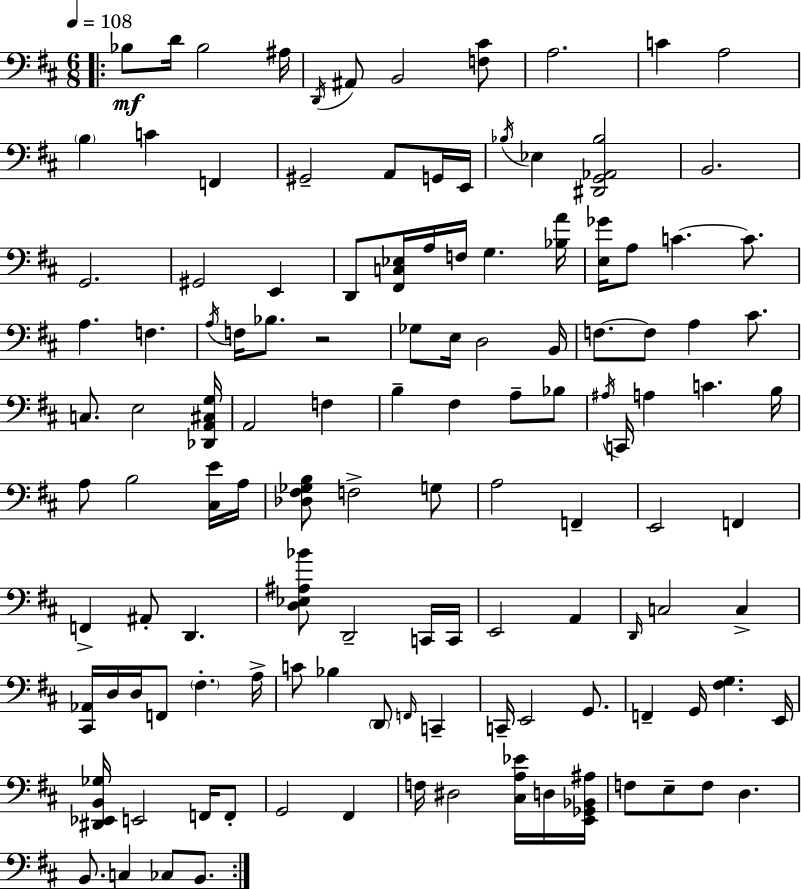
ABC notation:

X:1
T:
M:6/8
L:1/8
Q:1/4=108
K:D clef=bass
|: !mf!_B, D/2 _B,4 ^A,/2 | {/D,,/2} ^A,, B,,4 [=F,C] | A,6 | =C2 A,4 |
B,2 =C2 =F,,2 | !tenuto!^G,,4 A,, =G,,/2 E,,/2 | {/_B,/2} _E,2 [^D,,G,,_A,,_B,]4 | B,,6 |
G,,6 | ^G,,4 E,,2 | D,, [F,,=C,_E,]/2 A,/2 =F,/2 G,3 [_B,A]/2 | [E,_G]/2 A, =C3- =C3/2 |
A,3 =F,3 | {/A,/2} =F,/2 _B,3/2 z4 | _G, E,/2 D,4 B,,/2 | =F,3/2- =F, A,2 C3/2 |
=C,3/2 E,4 [_D,,A,,^C,G,]/2 | A,,4 =F,2 | !tenuto!B,2 F,2 !tenuto!A, _B, | {/^A,/2} =C,,/2 =A,2 =C3 B,/2 |
A, B,4 [C,E]/2 A,/2 | [_D,F,_G,B,] !accent!=F,4 =G, | A,4 !tenuto!=F,,2 | E,,4 =F,,2 |
!accent!=F,,2 .^A,, D,,3 | [D,_E,^A,_B] !tenuto!D,,4 =C,,/2 =C,,/2 | E,,4 A,,2 | {D,,/2} =C,4 !accent!=C,2 |
[C,,_A,,]/2 D,/2 D,/2 =F,, .^F,3 !accent!=A,/2 | =C _B,2 D,, {=F,,/2} !tenuto!=C,,2 | !tenuto!=C,,/2 E,,4 G,,3/2 | !tenuto!=F,,2 G,,/2 [^F,G,]3 E,,/2 |
[^D,,_E,,B,,_G,]/2 =E,,4 =F,,/2 .=F,, | G,,4 F,,2 | =F,/2 ^D,4 [C,A,_E]/2 =D,/2 [=E,,_G,,_B,,^A,]/2 | =F, !tenuto!E, =F, D,3 |
B,,3/2 =C,2 _C, B,,3/2 :|